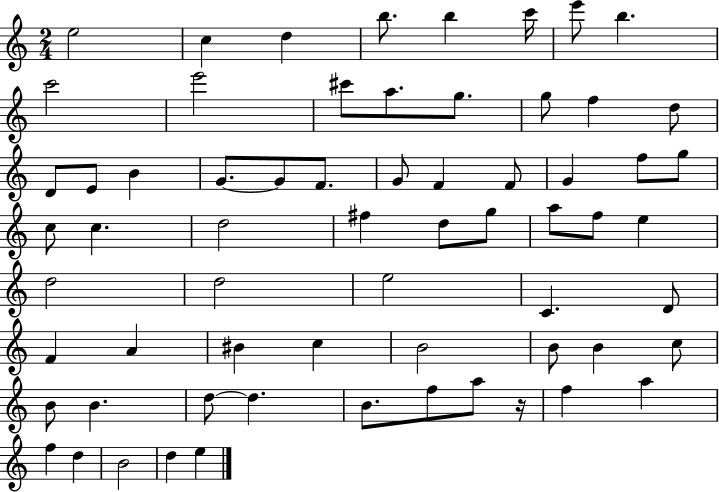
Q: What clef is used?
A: treble